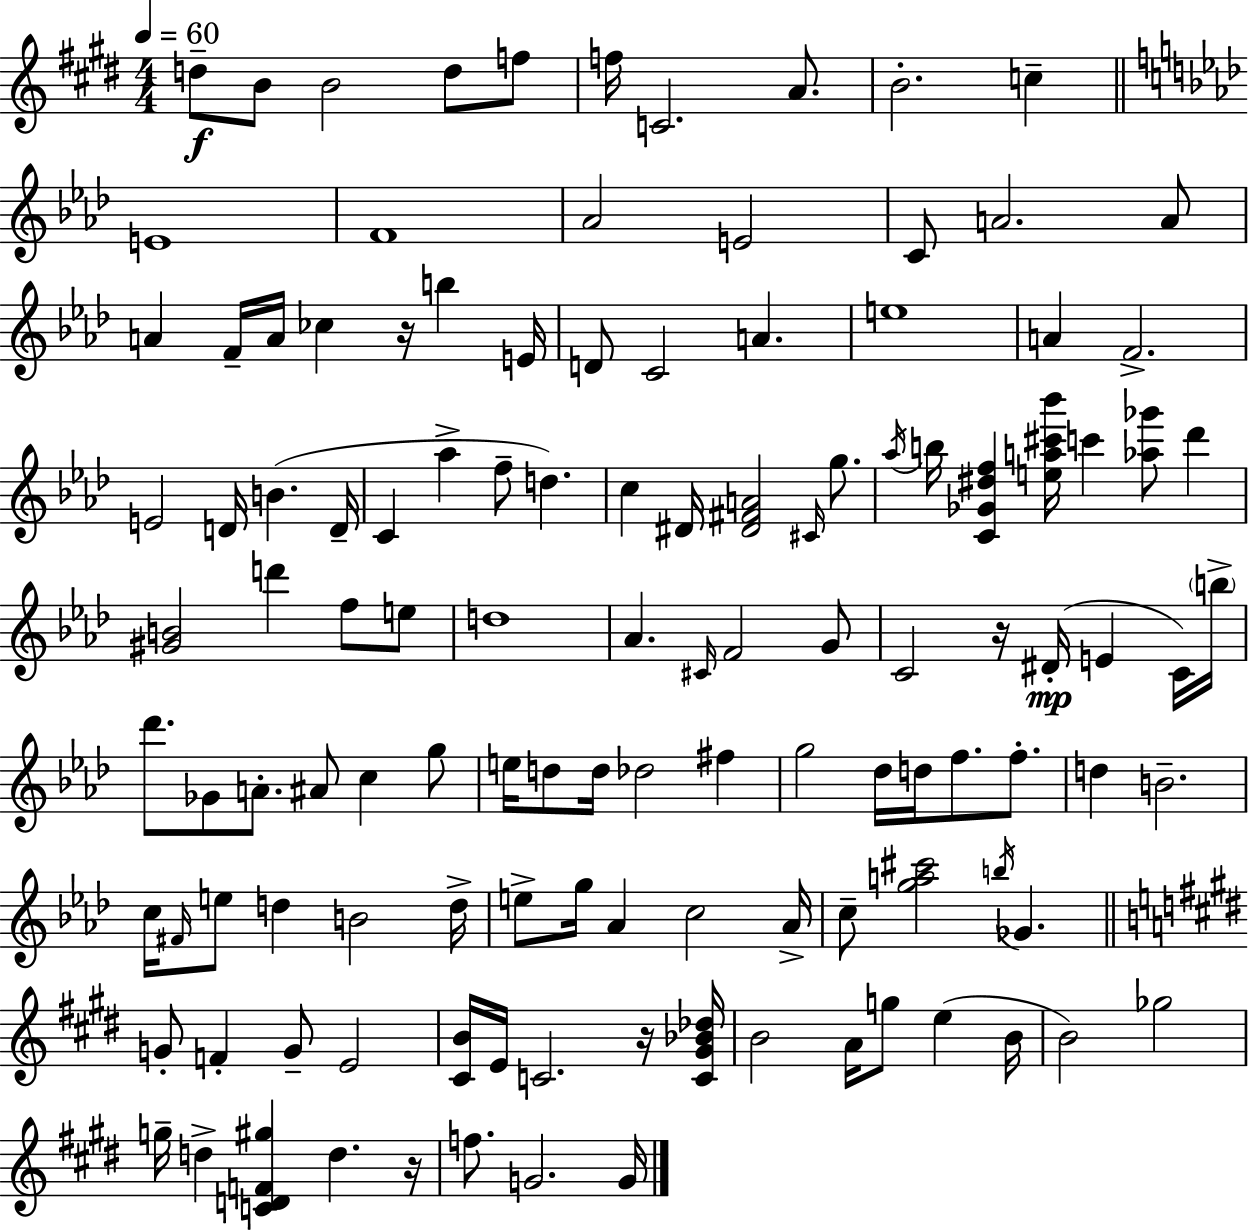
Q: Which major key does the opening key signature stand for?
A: E major